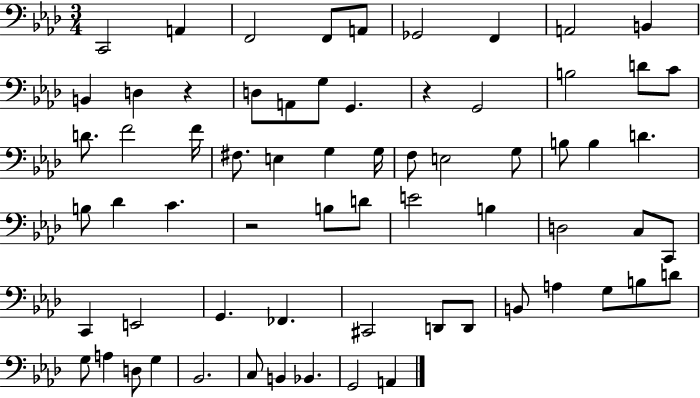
C2/h A2/q F2/h F2/e A2/e Gb2/h F2/q A2/h B2/q B2/q D3/q R/q D3/e A2/e G3/e G2/q. R/q G2/h B3/h D4/e C4/e D4/e. F4/h F4/s F#3/e. E3/q G3/q G3/s F3/e E3/h G3/e B3/e B3/q D4/q. B3/e Db4/q C4/q. R/h B3/e D4/e E4/h B3/q D3/h C3/e C2/e C2/q E2/h G2/q. Fb2/q. C#2/h D2/e D2/e B2/e A3/q G3/e B3/e D4/e G3/e A3/q D3/e G3/q Bb2/h. C3/e B2/q Bb2/q. G2/h A2/q